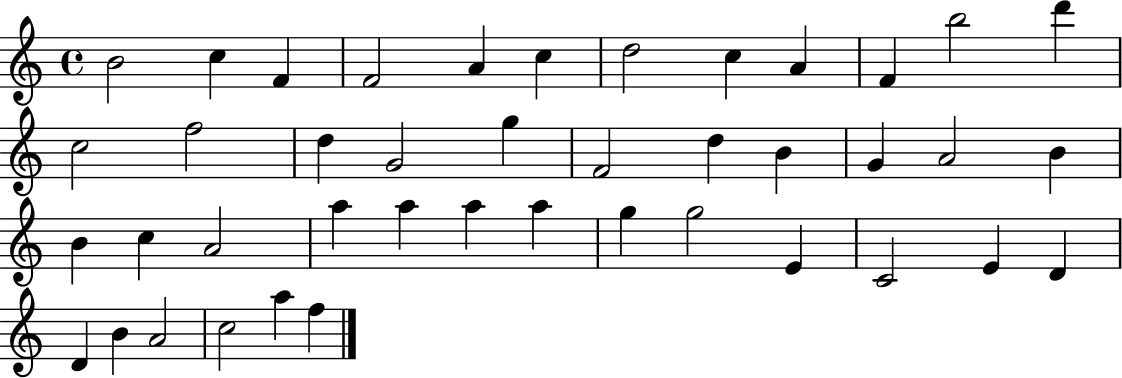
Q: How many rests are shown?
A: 0